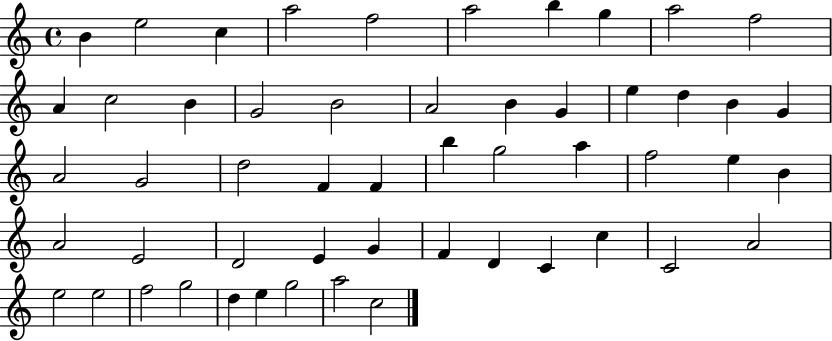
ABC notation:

X:1
T:
M:C
L:1/8
K:C
B2 e4 c2 | a4 f4 | a4 b2 g2 | a4 f4 |
A2 c4 B2 | G4 B4 | A4 B2 G2 | e2 d2 B2 G2 |
A4 G4 | d4 F2 F2 | b2 g4 a2 | f4 e2 B2 |
A4 E4 | D4 E2 G2 | F2 D2 C2 c2 | C4 A4 |
e4 e4 | f4 g4 | d2 e2 g4 | a4 c4 |]